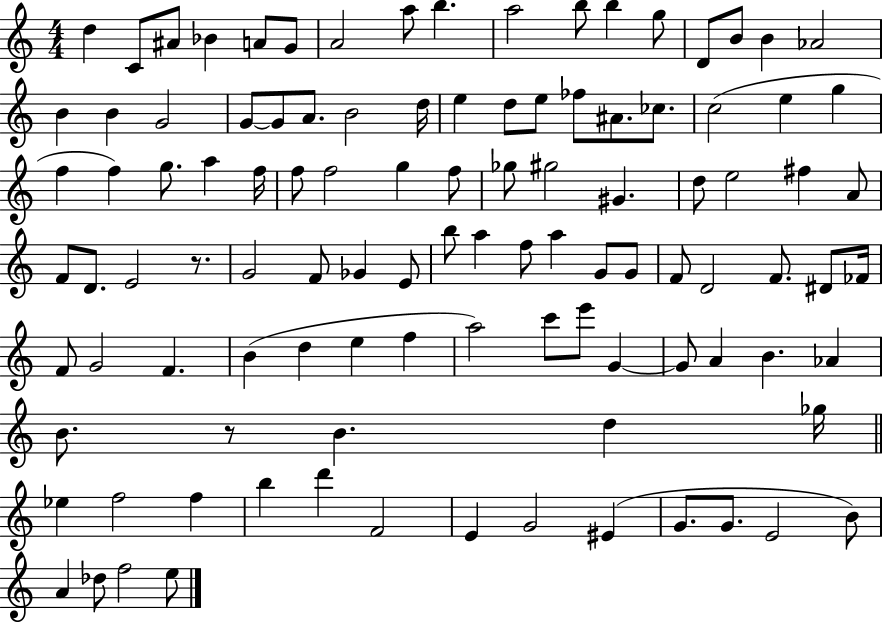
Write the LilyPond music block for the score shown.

{
  \clef treble
  \numericTimeSignature
  \time 4/4
  \key c \major
  d''4 c'8 ais'8 bes'4 a'8 g'8 | a'2 a''8 b''4. | a''2 b''8 b''4 g''8 | d'8 b'8 b'4 aes'2 | \break b'4 b'4 g'2 | g'8~ g'8 a'8. b'2 d''16 | e''4 d''8 e''8 fes''8 ais'8. ces''8. | c''2( e''4 g''4 | \break f''4 f''4) g''8. a''4 f''16 | f''8 f''2 g''4 f''8 | ges''8 gis''2 gis'4. | d''8 e''2 fis''4 a'8 | \break f'8 d'8. e'2 r8. | g'2 f'8 ges'4 e'8 | b''8 a''4 f''8 a''4 g'8 g'8 | f'8 d'2 f'8. dis'8 fes'16 | \break f'8 g'2 f'4. | b'4( d''4 e''4 f''4 | a''2) c'''8 e'''8 g'4~ | g'8 a'4 b'4. aes'4 | \break b'8. r8 b'4. d''4 ges''16 | \bar "||" \break \key c \major ees''4 f''2 f''4 | b''4 d'''4 f'2 | e'4 g'2 eis'4( | g'8. g'8. e'2 b'8) | \break a'4 des''8 f''2 e''8 | \bar "|."
}